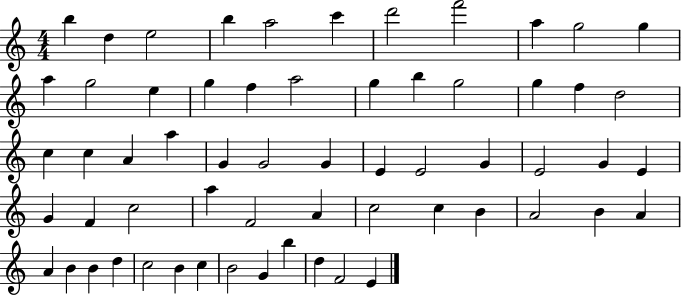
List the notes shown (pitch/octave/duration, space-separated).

B5/q D5/q E5/h B5/q A5/h C6/q D6/h F6/h A5/q G5/h G5/q A5/q G5/h E5/q G5/q F5/q A5/h G5/q B5/q G5/h G5/q F5/q D5/h C5/q C5/q A4/q A5/q G4/q G4/h G4/q E4/q E4/h G4/q E4/h G4/q E4/q G4/q F4/q C5/h A5/q F4/h A4/q C5/h C5/q B4/q A4/h B4/q A4/q A4/q B4/q B4/q D5/q C5/h B4/q C5/q B4/h G4/q B5/q D5/q F4/h E4/q